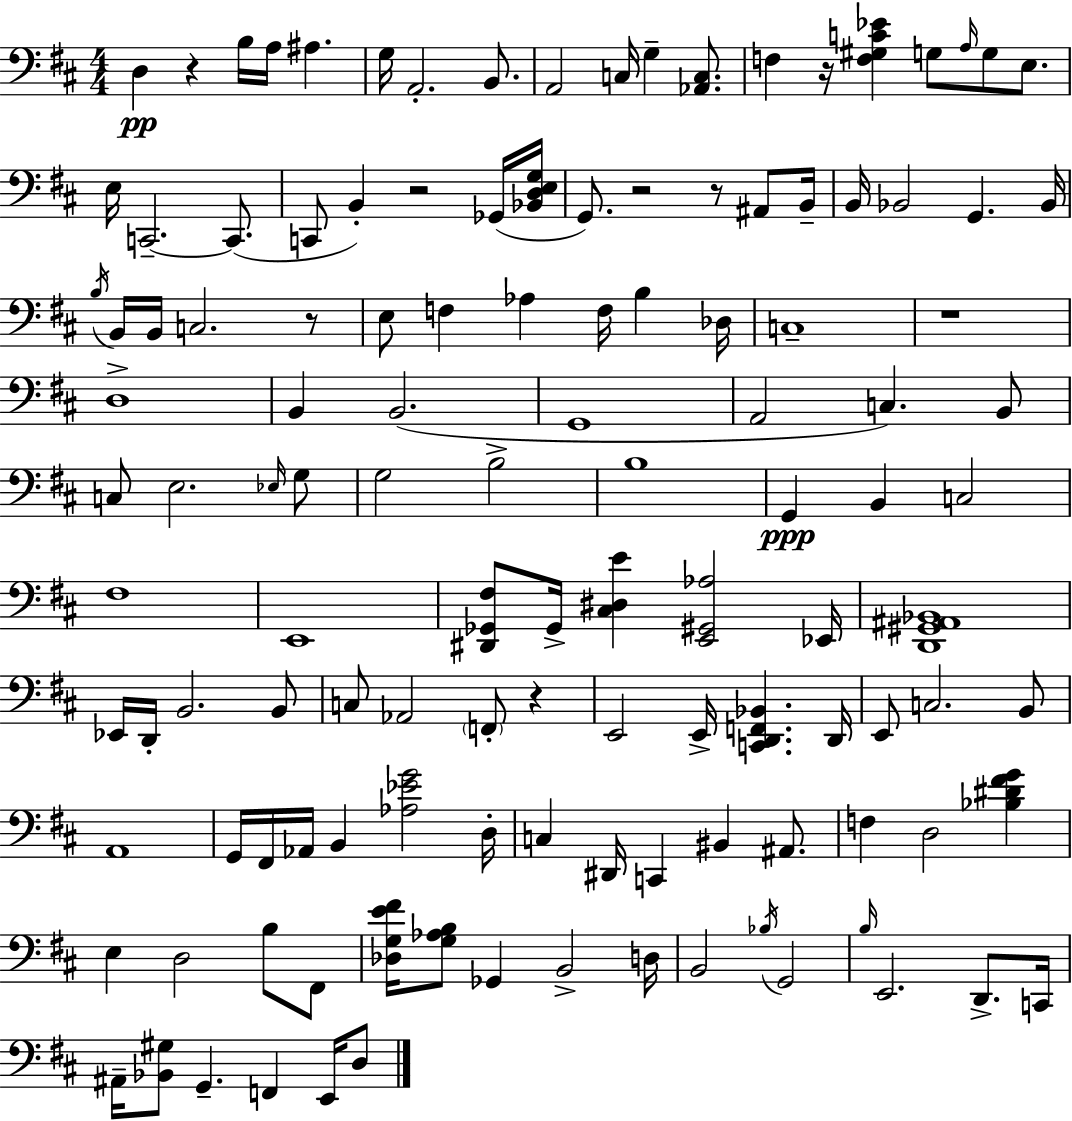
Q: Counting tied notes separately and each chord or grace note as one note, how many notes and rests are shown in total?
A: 126